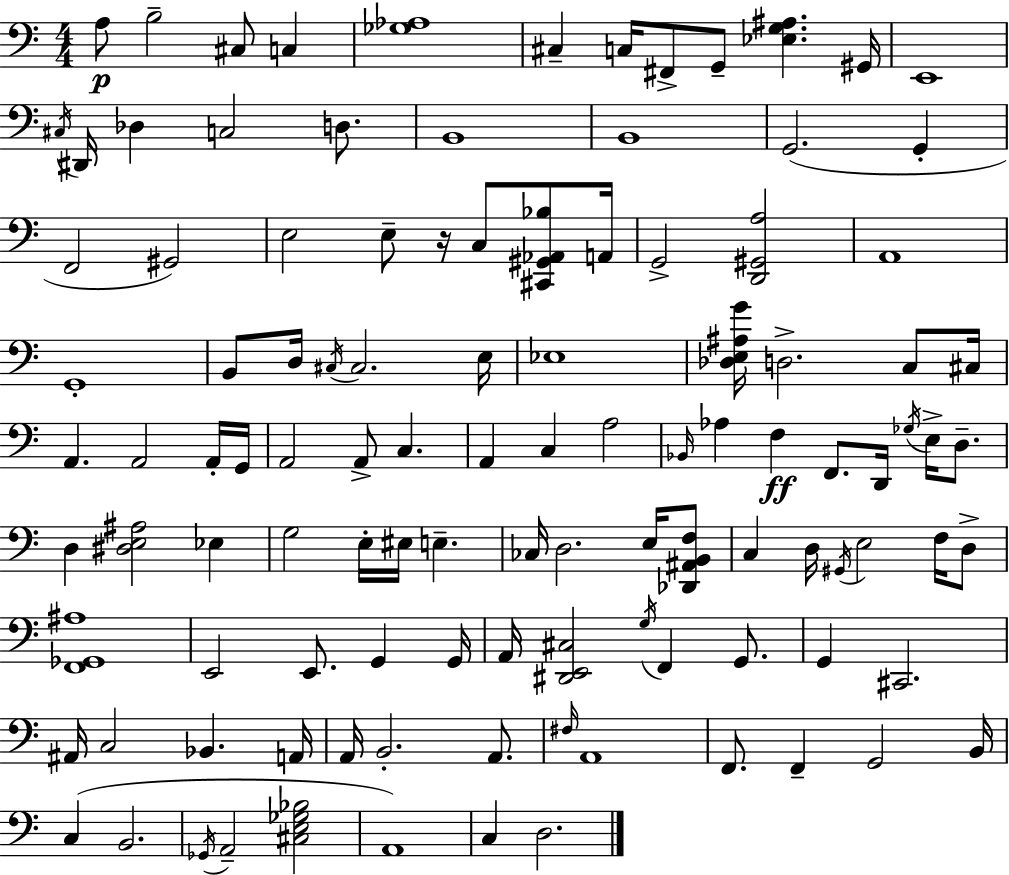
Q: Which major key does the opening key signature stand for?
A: C major